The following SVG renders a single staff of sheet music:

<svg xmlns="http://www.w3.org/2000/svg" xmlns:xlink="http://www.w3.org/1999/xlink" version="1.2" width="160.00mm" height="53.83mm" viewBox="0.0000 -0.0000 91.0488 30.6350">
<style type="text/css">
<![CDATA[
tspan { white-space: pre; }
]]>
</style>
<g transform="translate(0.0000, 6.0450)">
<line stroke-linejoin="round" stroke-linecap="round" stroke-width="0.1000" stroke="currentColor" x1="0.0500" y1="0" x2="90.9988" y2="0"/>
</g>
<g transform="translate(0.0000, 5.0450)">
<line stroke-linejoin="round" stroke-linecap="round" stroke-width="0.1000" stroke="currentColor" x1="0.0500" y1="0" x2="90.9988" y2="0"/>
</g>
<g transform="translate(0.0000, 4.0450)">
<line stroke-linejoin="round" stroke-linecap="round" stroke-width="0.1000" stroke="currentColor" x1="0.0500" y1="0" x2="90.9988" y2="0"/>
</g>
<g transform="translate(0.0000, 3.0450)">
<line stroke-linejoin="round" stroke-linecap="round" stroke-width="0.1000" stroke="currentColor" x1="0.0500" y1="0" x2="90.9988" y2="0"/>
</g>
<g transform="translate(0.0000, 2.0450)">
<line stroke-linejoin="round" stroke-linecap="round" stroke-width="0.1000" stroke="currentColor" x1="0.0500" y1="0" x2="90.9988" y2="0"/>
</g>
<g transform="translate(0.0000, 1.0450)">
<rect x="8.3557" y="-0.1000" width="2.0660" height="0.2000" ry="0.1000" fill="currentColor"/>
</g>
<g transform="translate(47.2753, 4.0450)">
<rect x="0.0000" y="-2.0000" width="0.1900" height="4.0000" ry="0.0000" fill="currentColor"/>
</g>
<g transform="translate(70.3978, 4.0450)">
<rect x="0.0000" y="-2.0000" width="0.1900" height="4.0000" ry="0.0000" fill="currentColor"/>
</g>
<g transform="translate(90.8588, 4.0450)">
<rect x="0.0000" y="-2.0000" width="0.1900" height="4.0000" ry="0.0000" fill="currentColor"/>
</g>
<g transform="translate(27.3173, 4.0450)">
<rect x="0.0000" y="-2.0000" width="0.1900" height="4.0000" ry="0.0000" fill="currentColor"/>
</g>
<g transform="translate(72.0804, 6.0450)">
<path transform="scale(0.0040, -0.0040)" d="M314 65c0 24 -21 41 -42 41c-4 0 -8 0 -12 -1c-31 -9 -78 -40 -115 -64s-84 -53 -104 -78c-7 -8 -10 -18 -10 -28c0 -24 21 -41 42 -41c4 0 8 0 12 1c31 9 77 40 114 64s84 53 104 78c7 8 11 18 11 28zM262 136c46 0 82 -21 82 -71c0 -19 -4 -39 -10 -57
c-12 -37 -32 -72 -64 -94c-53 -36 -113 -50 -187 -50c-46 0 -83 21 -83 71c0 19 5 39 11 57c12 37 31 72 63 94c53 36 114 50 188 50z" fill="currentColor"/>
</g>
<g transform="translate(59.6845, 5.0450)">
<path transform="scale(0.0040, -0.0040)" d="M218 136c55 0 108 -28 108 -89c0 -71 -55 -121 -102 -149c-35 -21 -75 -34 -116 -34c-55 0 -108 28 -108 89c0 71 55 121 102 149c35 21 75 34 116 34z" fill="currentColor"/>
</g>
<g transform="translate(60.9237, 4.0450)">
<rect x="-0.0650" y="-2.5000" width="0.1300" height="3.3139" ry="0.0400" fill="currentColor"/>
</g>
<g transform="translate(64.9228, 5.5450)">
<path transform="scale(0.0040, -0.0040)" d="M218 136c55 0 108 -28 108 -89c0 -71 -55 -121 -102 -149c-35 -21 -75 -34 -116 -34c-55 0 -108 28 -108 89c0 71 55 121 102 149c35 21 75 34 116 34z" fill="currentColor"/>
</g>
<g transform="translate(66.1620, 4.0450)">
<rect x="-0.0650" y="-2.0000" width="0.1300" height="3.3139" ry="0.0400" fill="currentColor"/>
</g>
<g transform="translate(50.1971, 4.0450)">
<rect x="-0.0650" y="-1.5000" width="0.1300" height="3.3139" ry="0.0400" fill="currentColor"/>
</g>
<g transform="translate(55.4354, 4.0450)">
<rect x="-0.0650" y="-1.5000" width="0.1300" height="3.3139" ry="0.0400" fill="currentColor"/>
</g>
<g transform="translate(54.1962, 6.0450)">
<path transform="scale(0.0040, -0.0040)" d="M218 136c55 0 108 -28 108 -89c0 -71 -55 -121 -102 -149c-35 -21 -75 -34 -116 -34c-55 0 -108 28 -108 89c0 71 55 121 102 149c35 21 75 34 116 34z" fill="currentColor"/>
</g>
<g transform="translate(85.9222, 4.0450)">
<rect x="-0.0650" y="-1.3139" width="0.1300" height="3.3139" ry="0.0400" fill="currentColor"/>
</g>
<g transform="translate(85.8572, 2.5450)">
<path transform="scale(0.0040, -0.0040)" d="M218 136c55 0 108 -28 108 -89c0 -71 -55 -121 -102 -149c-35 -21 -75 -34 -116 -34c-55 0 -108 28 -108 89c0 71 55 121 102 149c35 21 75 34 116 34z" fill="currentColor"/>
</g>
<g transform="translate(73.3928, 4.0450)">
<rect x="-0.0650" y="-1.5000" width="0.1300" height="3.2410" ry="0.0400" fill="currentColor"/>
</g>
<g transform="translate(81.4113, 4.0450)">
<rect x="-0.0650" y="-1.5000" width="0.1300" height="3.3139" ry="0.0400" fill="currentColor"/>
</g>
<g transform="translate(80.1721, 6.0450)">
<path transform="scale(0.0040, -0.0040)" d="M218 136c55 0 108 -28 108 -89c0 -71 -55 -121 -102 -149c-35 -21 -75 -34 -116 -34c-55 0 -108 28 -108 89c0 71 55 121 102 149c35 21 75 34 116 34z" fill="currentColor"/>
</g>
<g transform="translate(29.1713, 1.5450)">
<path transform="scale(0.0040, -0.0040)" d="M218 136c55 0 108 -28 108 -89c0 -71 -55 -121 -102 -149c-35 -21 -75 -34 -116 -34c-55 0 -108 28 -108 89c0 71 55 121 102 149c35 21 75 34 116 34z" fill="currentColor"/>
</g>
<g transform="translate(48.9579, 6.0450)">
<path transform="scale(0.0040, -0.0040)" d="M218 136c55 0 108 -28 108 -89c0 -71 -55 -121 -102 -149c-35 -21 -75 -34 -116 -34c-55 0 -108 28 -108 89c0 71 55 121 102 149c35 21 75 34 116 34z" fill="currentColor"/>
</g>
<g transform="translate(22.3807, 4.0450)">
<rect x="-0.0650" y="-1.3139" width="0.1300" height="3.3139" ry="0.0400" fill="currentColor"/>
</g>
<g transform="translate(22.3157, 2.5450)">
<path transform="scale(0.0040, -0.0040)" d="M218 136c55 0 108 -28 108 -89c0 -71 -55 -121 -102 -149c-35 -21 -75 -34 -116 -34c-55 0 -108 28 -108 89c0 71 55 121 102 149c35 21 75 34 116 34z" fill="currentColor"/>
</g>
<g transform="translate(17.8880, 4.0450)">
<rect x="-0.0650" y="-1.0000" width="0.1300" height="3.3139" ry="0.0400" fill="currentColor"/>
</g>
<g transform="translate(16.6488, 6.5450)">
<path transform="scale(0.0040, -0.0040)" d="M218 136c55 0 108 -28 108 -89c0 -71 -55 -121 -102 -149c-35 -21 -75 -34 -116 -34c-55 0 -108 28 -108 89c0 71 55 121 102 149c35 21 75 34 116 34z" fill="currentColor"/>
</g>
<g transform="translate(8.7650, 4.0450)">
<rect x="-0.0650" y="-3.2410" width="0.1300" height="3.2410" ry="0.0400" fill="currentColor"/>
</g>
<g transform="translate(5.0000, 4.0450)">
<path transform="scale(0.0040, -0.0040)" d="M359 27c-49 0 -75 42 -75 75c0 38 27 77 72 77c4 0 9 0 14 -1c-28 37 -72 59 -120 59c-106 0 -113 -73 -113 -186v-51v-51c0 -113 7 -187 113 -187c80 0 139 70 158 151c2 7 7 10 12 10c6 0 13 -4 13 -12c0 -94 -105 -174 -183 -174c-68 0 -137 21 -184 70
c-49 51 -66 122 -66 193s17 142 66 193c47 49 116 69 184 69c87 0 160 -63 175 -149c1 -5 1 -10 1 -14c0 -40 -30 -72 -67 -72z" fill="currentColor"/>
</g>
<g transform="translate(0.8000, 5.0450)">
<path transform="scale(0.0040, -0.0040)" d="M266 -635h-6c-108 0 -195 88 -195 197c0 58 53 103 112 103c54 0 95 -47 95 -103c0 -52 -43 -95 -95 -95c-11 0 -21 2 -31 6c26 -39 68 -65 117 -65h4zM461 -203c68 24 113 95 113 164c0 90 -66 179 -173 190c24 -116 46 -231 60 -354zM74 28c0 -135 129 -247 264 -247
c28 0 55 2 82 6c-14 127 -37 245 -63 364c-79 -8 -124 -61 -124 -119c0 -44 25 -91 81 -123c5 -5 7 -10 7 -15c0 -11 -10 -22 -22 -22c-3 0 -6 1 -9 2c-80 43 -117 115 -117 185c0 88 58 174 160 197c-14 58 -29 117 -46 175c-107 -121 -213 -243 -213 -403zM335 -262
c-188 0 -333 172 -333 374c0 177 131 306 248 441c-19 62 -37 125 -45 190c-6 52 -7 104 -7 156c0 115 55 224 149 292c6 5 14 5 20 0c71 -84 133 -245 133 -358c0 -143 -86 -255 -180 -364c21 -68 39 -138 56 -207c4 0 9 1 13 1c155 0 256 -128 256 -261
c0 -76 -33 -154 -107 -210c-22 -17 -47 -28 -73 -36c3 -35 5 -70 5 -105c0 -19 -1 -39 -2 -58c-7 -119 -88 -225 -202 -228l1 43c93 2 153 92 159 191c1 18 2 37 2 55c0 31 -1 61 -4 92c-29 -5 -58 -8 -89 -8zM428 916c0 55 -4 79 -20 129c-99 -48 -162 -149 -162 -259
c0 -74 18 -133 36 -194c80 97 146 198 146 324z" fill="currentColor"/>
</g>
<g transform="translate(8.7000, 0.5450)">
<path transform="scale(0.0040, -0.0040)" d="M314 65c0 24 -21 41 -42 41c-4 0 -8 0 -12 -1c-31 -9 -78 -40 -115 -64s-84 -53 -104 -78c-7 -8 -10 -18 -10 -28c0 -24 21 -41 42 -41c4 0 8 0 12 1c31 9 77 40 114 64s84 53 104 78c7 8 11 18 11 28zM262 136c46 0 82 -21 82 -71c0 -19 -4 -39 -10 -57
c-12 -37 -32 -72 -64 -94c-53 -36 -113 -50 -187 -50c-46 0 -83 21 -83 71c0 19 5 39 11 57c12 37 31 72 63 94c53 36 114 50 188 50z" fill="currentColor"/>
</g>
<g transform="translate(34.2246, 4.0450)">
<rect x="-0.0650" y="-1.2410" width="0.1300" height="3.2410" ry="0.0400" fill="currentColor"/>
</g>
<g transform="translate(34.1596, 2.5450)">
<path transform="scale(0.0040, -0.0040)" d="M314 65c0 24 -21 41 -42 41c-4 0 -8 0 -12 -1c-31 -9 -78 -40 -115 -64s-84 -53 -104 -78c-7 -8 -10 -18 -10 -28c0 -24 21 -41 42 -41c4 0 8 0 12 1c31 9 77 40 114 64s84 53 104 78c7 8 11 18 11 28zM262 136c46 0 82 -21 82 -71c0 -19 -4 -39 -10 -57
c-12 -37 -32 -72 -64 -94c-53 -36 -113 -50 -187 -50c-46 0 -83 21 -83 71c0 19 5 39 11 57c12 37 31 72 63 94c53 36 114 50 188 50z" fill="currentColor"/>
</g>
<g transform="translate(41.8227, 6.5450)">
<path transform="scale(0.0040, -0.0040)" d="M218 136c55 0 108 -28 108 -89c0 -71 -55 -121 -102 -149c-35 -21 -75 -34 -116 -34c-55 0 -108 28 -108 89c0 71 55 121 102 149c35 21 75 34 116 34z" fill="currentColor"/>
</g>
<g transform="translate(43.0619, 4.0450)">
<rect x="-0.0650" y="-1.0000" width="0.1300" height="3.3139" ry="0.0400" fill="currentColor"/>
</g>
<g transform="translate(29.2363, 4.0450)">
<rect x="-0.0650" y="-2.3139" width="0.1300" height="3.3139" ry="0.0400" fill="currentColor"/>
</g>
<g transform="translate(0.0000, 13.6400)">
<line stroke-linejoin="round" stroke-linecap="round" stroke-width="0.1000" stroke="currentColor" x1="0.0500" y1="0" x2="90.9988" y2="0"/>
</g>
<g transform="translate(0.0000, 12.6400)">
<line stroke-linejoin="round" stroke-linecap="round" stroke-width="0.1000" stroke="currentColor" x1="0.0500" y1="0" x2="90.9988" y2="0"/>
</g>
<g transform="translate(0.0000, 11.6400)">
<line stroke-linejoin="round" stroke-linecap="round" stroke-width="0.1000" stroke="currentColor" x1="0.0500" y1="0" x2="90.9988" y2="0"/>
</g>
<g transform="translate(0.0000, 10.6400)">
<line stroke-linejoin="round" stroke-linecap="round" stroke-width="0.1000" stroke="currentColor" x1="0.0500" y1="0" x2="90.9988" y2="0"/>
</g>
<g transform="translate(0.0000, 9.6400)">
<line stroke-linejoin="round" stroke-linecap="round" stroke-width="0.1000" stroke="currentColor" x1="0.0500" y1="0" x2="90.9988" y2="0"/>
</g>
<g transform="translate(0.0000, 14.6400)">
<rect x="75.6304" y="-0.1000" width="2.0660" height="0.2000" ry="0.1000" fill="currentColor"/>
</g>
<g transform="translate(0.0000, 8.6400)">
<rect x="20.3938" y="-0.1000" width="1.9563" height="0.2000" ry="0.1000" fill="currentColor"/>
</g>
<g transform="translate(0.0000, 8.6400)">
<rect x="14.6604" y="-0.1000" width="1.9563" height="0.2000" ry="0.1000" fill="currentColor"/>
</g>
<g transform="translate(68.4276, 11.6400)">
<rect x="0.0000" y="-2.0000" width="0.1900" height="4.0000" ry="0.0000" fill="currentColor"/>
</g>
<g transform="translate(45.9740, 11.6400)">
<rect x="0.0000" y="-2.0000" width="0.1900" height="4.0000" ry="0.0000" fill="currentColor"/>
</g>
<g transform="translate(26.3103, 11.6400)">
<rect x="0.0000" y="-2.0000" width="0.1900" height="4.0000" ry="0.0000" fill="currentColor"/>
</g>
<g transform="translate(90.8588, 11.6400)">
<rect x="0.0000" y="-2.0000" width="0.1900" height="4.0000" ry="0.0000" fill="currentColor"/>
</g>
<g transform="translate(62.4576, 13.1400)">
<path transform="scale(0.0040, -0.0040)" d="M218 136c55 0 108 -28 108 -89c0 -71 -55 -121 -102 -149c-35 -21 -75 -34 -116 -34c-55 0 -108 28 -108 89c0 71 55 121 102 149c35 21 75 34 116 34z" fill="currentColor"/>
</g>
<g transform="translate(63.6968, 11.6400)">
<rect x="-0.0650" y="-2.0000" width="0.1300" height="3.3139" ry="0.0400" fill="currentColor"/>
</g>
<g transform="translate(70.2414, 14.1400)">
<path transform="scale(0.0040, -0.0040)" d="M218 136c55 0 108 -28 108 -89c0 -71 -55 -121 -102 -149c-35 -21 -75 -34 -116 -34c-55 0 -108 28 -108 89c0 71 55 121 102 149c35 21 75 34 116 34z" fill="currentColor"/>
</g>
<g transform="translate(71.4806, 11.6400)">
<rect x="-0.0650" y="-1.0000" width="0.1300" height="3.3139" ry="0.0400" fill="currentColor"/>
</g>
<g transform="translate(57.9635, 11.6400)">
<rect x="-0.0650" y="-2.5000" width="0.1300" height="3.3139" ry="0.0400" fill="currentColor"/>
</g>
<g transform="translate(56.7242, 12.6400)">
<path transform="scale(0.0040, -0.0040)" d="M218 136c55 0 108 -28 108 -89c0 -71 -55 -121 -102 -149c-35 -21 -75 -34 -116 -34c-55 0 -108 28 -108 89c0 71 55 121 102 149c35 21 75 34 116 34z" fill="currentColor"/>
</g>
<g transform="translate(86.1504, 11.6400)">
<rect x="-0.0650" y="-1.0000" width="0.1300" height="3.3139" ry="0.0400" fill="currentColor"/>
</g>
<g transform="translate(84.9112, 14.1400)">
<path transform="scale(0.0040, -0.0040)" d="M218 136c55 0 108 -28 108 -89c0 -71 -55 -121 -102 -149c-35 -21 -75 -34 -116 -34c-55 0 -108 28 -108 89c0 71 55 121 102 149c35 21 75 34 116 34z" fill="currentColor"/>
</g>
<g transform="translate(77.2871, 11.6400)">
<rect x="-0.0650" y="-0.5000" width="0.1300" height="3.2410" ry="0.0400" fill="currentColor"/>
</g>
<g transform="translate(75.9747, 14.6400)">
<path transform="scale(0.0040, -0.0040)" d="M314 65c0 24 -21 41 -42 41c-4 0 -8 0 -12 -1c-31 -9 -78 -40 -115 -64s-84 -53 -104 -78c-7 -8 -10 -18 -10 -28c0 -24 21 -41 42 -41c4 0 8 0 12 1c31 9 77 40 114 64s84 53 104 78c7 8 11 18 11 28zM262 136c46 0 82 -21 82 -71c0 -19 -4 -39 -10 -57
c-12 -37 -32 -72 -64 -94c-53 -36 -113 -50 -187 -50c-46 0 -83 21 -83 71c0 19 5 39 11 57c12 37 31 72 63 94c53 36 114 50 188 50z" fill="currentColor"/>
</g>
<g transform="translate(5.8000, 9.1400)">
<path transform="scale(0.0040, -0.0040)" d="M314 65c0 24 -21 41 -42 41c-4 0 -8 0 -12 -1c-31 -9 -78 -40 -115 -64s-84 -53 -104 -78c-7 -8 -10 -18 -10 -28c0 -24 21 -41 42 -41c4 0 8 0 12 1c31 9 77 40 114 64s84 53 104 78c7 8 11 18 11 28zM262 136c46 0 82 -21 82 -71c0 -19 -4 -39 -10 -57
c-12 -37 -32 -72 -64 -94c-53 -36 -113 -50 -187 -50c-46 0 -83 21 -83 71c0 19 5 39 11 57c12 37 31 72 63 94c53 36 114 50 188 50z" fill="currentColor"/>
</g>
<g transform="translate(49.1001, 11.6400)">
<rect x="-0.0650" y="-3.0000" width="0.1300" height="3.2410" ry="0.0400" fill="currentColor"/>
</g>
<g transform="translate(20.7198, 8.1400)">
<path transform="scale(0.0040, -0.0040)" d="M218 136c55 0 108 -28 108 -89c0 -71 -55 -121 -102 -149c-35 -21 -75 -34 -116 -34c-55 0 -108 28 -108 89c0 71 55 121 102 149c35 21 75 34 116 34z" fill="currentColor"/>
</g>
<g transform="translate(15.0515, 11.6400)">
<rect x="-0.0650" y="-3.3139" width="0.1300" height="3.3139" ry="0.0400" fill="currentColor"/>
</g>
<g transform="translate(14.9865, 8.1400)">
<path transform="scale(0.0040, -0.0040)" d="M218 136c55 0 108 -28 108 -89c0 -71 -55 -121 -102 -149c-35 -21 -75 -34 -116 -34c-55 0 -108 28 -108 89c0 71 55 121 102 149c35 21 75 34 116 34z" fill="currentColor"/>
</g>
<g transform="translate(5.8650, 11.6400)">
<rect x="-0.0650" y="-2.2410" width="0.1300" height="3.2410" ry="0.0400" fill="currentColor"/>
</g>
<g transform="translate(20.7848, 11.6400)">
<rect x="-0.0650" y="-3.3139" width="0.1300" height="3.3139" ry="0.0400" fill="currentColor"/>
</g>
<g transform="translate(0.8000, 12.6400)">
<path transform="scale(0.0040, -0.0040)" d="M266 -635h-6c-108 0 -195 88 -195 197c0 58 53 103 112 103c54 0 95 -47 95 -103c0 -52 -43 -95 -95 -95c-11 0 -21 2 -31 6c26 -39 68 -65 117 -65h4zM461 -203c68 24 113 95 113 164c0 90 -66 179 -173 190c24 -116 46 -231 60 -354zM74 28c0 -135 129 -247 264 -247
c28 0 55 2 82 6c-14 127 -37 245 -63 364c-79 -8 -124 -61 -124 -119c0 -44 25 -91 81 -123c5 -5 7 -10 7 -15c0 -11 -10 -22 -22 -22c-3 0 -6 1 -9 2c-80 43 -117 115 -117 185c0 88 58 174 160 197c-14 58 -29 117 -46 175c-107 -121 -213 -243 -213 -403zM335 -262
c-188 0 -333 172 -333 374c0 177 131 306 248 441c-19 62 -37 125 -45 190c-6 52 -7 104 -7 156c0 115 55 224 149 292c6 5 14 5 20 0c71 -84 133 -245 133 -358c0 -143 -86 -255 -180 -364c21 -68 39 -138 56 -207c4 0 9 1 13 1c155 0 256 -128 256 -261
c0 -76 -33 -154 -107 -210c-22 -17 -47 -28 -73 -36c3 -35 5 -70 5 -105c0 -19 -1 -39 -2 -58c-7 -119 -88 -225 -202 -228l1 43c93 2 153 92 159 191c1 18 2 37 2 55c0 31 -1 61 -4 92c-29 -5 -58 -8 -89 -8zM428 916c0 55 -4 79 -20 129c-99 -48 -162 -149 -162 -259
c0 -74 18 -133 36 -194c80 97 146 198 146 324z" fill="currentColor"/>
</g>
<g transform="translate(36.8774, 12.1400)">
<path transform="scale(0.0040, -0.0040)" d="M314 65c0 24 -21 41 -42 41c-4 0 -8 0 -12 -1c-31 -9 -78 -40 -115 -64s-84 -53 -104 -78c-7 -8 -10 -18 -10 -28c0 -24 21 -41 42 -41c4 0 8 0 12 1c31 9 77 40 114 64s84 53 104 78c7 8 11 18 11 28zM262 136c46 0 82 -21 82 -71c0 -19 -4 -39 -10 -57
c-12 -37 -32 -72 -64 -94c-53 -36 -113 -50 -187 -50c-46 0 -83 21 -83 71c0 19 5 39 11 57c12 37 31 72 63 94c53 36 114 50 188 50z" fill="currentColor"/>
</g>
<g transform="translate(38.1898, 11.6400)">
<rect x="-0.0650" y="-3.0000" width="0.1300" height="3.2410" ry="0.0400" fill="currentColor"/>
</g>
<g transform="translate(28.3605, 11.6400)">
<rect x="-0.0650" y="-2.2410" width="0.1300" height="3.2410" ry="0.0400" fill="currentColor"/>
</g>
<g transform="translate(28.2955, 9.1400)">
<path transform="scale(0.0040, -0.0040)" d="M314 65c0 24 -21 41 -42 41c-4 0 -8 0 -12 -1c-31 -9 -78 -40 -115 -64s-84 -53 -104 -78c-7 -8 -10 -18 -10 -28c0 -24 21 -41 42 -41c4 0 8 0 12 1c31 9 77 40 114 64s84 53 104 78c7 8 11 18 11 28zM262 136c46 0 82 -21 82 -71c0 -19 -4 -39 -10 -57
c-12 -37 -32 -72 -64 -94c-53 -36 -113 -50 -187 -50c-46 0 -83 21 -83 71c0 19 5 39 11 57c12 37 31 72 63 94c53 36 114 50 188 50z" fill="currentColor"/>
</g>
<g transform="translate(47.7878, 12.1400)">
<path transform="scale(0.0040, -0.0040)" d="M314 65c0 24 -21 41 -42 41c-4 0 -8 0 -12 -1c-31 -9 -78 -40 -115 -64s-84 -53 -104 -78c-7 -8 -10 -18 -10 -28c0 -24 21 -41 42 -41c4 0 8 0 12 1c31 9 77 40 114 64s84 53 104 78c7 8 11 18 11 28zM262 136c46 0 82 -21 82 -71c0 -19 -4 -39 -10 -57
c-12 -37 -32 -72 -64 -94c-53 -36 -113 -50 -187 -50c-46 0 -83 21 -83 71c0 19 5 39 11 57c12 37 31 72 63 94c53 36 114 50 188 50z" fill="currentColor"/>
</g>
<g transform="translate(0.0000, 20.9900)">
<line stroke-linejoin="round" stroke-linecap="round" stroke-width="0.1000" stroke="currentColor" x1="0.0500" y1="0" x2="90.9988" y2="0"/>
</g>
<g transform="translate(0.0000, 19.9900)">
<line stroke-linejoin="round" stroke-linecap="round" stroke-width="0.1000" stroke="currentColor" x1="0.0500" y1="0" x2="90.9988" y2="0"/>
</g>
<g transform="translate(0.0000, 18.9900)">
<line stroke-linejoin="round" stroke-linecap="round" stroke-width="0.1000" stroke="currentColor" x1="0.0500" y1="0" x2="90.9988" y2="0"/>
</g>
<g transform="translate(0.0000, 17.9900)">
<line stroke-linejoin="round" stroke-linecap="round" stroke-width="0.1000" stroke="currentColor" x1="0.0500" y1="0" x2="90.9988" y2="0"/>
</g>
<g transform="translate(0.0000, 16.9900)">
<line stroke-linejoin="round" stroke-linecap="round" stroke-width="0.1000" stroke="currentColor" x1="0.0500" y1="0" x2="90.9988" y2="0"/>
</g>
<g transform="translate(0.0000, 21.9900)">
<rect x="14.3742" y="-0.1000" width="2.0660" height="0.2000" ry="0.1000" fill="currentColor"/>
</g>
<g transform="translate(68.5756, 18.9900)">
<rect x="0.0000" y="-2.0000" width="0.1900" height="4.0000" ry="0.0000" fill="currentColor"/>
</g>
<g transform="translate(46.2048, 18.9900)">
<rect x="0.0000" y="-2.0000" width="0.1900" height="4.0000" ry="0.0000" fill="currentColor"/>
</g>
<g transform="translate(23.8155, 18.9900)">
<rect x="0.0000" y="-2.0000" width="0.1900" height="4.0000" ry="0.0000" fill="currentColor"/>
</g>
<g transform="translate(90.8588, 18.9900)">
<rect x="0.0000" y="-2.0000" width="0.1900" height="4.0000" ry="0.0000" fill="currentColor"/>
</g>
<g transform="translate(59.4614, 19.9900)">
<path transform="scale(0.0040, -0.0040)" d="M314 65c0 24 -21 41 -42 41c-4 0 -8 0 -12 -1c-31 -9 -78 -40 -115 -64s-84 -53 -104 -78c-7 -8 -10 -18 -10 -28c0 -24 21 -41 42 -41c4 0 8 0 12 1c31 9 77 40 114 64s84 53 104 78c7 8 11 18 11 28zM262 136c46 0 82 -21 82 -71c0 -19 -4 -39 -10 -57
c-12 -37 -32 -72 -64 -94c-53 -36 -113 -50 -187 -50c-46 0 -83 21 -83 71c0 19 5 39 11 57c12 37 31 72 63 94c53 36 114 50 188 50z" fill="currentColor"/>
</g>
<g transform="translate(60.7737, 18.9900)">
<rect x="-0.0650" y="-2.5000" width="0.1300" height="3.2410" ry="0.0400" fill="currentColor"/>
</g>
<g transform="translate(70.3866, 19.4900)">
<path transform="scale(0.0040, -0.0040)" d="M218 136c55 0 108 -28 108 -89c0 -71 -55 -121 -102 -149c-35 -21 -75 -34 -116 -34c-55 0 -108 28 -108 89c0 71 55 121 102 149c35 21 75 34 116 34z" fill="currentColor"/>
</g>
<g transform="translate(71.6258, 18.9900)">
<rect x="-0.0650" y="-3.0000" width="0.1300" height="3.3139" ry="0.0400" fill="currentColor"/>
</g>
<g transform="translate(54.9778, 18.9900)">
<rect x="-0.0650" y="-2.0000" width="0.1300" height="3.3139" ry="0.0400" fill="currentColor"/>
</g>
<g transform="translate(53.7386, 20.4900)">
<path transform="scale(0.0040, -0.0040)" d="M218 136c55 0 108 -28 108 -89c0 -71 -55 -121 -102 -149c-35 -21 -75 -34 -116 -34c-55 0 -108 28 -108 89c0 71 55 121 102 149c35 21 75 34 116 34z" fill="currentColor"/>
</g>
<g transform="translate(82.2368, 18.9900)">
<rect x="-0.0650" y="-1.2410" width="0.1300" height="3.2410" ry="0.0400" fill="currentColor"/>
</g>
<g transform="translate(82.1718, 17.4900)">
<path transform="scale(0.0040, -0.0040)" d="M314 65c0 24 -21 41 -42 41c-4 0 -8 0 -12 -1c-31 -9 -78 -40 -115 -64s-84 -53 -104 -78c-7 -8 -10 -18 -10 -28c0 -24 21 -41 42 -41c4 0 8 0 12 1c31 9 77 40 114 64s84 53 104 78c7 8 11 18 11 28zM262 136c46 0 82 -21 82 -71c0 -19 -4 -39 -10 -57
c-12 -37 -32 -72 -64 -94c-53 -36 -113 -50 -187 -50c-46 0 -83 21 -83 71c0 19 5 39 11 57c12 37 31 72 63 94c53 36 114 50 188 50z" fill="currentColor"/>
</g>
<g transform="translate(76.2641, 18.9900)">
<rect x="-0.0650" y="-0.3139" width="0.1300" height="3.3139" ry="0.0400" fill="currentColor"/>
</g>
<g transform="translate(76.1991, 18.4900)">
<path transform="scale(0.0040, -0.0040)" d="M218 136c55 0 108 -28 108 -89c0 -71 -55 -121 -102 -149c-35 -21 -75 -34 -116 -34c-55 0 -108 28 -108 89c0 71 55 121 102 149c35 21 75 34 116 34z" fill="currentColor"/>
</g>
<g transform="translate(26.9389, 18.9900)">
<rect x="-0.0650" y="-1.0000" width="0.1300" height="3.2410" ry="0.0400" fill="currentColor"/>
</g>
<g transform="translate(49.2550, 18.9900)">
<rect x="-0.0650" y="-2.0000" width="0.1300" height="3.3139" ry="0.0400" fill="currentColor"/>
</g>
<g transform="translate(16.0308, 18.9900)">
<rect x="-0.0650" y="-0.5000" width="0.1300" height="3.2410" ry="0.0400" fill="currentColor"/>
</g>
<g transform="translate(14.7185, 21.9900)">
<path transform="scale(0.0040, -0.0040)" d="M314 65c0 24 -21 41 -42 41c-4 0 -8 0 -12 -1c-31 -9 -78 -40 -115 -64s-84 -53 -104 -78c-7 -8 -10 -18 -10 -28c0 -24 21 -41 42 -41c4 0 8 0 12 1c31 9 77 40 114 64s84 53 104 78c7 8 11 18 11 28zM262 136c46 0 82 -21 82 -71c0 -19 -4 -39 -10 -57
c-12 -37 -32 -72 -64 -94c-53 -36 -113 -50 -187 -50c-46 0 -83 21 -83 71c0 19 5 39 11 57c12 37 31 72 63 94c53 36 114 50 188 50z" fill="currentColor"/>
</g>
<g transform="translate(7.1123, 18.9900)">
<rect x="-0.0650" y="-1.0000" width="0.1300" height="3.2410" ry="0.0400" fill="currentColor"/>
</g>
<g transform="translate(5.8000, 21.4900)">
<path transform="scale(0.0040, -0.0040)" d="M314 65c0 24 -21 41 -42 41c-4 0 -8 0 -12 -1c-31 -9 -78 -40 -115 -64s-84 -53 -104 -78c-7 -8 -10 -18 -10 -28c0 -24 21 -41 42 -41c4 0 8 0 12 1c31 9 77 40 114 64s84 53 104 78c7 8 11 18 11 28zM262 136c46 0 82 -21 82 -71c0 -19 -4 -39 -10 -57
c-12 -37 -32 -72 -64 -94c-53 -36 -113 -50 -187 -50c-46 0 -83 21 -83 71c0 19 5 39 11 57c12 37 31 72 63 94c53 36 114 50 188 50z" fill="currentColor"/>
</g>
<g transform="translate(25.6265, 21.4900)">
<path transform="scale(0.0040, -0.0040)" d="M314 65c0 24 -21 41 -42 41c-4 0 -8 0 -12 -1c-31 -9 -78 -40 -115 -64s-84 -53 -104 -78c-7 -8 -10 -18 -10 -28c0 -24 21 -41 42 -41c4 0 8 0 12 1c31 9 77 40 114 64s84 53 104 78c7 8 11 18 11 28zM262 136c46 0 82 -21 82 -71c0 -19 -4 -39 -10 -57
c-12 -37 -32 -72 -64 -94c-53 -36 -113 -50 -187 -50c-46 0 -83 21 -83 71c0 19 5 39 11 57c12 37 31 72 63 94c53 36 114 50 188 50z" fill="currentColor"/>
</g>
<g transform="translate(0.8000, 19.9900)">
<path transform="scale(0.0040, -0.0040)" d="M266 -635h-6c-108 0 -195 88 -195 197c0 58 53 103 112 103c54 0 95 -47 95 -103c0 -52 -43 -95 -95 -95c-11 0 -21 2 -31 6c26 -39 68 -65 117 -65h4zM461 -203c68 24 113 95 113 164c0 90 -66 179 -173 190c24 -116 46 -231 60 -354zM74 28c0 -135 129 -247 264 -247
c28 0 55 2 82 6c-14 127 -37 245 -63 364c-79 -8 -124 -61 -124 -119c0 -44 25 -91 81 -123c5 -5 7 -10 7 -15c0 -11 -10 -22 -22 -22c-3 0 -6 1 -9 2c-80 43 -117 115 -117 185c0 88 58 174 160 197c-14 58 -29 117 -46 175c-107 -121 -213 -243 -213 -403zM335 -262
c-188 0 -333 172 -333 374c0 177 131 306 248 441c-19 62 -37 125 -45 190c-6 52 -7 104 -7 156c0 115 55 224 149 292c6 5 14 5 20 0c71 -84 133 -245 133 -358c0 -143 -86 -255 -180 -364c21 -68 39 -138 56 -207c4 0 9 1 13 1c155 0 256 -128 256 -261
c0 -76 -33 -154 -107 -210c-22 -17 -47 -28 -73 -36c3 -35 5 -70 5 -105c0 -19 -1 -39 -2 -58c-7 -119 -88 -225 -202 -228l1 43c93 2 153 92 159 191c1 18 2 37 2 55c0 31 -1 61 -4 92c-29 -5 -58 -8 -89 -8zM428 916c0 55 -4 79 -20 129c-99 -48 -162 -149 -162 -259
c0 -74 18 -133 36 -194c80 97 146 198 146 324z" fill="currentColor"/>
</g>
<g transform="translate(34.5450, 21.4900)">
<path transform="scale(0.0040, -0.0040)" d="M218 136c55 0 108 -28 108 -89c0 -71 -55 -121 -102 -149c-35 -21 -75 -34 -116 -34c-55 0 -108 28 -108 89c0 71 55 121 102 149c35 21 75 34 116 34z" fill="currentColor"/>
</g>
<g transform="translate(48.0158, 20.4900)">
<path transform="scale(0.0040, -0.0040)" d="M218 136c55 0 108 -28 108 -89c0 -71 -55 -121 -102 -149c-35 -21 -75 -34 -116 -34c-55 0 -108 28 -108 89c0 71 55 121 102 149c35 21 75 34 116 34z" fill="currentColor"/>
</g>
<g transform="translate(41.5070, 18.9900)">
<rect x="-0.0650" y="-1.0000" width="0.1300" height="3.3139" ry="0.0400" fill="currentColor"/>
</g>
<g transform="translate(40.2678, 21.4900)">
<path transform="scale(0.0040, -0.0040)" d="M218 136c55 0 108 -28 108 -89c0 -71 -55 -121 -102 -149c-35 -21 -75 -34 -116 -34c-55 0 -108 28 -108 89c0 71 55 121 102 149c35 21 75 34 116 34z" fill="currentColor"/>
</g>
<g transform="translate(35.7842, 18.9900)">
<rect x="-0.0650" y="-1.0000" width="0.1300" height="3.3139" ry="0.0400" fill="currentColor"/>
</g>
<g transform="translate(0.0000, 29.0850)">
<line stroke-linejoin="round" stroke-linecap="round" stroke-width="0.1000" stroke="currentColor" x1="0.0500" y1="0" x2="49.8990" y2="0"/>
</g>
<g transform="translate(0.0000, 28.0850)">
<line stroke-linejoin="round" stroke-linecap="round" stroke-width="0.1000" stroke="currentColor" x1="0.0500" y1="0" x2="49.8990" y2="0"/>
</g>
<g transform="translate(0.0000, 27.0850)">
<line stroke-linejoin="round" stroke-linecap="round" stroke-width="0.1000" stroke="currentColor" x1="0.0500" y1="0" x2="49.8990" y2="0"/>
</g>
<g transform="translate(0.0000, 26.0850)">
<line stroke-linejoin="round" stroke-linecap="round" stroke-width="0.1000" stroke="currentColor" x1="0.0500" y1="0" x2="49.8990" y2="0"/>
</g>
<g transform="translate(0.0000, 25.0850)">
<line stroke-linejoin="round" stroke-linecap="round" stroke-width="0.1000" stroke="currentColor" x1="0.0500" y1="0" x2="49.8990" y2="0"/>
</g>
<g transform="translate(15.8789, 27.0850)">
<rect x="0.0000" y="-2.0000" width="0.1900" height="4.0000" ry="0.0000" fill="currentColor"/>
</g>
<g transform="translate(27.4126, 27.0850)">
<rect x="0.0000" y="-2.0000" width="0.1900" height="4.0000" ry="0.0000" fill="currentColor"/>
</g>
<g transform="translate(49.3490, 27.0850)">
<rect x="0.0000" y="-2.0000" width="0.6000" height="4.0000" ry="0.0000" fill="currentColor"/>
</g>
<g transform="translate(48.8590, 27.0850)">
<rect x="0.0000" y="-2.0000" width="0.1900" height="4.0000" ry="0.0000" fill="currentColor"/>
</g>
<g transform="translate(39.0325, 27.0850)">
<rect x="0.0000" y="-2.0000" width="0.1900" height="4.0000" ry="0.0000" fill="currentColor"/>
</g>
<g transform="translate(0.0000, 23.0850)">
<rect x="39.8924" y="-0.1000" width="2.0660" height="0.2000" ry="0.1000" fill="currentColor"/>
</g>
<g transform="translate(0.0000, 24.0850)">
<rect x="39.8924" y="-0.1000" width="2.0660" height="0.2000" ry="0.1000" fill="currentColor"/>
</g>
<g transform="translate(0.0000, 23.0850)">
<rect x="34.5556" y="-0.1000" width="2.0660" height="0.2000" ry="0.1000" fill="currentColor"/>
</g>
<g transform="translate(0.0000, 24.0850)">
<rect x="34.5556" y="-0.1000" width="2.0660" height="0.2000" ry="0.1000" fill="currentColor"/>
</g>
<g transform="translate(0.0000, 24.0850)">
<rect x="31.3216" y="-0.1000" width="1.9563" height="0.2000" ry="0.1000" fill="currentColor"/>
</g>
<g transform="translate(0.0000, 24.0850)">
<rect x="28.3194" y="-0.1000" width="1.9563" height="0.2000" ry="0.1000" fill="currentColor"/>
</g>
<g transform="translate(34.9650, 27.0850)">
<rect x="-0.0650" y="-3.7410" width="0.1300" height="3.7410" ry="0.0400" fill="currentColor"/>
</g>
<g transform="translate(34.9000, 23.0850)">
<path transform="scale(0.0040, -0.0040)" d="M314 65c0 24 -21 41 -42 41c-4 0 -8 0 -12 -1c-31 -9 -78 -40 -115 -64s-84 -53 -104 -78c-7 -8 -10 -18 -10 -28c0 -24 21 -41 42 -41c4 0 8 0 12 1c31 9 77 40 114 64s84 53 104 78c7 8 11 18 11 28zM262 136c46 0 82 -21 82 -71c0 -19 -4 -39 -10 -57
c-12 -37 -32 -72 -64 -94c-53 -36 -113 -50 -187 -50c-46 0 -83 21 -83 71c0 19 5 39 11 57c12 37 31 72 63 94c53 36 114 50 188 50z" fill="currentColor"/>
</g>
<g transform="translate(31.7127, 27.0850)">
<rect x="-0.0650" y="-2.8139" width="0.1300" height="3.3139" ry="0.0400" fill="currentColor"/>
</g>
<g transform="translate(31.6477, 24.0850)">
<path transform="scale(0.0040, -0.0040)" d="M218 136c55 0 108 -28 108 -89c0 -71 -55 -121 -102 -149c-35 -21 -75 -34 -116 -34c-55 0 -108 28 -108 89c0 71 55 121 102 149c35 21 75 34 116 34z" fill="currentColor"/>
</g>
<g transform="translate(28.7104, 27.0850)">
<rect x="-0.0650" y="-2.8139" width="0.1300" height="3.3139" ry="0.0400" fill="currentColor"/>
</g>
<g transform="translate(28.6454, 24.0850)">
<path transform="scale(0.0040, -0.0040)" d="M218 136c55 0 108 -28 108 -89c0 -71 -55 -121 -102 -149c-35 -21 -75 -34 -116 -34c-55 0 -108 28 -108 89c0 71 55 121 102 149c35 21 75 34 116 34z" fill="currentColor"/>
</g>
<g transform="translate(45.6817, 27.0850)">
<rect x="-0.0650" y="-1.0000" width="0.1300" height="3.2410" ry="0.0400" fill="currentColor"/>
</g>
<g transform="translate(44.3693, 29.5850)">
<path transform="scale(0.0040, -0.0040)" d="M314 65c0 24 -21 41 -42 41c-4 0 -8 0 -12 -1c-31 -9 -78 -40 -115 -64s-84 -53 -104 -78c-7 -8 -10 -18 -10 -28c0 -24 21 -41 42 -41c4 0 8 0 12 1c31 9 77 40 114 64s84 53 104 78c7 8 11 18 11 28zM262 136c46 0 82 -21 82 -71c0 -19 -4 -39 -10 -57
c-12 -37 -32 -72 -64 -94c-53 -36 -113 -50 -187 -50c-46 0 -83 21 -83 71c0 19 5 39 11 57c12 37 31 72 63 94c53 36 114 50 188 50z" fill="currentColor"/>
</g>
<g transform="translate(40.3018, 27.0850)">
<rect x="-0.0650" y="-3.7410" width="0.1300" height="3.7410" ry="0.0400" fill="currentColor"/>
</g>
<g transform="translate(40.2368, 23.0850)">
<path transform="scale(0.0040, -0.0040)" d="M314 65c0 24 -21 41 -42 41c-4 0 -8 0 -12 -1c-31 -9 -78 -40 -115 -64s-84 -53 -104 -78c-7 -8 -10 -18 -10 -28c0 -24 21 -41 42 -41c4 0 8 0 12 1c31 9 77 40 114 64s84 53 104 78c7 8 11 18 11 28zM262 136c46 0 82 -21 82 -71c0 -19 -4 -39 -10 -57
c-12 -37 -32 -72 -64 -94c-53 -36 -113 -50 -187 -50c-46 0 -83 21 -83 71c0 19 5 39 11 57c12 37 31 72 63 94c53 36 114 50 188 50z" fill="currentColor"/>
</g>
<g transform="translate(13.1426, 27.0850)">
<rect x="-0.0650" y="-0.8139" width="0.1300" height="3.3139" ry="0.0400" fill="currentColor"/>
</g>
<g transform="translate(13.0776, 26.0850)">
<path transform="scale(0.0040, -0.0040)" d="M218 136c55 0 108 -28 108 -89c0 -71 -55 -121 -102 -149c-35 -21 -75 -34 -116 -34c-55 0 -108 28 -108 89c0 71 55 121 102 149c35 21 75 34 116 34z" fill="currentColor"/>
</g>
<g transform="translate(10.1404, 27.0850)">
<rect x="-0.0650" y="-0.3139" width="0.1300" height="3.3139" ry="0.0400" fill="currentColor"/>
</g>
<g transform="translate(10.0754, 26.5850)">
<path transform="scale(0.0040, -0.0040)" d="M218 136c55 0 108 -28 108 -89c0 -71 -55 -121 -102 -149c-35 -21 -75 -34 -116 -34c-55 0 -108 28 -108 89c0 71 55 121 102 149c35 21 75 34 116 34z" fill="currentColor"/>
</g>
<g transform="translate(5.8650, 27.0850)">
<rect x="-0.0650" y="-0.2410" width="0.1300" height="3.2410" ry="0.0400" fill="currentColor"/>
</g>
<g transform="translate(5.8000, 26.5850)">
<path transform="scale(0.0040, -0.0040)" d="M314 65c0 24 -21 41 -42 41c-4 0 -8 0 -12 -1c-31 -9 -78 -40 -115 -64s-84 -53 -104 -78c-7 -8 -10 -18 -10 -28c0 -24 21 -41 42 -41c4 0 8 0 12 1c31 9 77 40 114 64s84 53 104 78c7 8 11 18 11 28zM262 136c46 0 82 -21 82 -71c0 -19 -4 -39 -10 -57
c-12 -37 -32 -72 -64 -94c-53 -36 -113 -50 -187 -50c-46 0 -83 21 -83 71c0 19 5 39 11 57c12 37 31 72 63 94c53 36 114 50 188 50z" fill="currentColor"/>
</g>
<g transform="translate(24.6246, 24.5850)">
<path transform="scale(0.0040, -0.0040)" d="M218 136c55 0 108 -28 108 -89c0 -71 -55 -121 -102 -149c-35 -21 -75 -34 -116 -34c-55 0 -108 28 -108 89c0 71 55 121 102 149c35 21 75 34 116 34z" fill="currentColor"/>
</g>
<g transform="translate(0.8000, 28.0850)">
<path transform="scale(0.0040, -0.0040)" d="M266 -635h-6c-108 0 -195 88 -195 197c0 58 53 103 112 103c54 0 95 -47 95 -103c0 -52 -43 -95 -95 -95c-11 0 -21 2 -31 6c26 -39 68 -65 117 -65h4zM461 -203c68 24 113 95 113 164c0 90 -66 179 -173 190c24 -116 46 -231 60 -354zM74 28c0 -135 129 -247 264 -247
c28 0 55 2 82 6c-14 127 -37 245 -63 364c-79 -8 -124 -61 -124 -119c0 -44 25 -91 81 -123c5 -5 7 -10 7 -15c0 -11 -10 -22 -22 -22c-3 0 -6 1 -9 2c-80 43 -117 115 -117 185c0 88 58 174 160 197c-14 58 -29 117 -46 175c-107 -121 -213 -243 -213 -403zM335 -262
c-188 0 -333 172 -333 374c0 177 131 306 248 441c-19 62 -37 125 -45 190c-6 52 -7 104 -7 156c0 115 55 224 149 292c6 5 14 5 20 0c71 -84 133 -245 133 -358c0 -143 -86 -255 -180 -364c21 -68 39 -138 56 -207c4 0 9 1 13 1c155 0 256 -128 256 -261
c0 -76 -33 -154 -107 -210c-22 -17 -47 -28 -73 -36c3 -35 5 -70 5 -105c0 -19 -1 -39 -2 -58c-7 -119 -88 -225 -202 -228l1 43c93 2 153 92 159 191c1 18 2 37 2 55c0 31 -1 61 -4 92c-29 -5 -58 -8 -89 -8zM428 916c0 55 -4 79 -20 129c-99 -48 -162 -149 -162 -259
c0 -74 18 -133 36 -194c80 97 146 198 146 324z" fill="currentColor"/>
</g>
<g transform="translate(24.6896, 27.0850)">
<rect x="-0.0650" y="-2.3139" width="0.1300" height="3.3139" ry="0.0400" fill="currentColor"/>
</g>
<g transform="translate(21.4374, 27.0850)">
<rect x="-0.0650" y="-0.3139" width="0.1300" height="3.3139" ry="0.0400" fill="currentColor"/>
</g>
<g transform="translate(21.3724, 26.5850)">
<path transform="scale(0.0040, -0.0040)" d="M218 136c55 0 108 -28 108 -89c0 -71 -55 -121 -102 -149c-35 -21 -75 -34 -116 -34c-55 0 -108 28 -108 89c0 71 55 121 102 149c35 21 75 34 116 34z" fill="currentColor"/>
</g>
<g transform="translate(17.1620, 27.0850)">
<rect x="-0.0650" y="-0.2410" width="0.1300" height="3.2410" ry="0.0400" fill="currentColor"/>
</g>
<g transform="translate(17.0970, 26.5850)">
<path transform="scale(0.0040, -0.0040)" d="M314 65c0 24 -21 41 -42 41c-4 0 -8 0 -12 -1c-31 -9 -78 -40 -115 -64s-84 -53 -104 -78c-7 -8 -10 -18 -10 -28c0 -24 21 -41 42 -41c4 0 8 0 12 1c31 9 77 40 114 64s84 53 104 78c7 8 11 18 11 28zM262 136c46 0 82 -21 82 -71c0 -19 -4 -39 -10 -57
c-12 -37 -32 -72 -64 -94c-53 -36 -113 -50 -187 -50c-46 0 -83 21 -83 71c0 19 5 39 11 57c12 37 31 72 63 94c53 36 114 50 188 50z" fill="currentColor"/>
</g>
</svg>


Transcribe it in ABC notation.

X:1
T:
M:C
L:1/8
K:C
b4 D2 e2 | g2 e4 D2 | E2 E2 G2 F2 | E4 E2 e2 |
g4 b2 b2 | g4 A4 | A4 G2 F2 | D2 C4 D2 |
D4 C4 | D4 D2 D2 | F2 F2 G4 | A2 c2 e4 |
c4 c2 d2 | c4 c2 g2 | a2 a2 c'4 | c'4 D4 |]